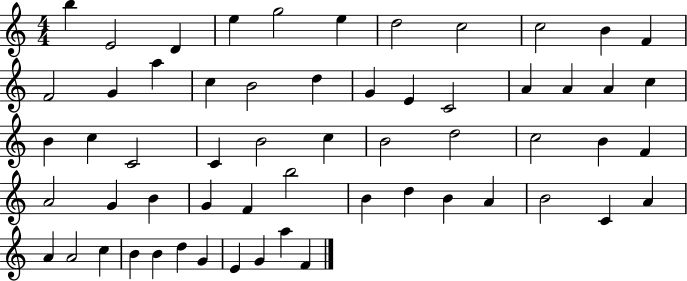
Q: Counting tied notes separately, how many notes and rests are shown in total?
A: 59